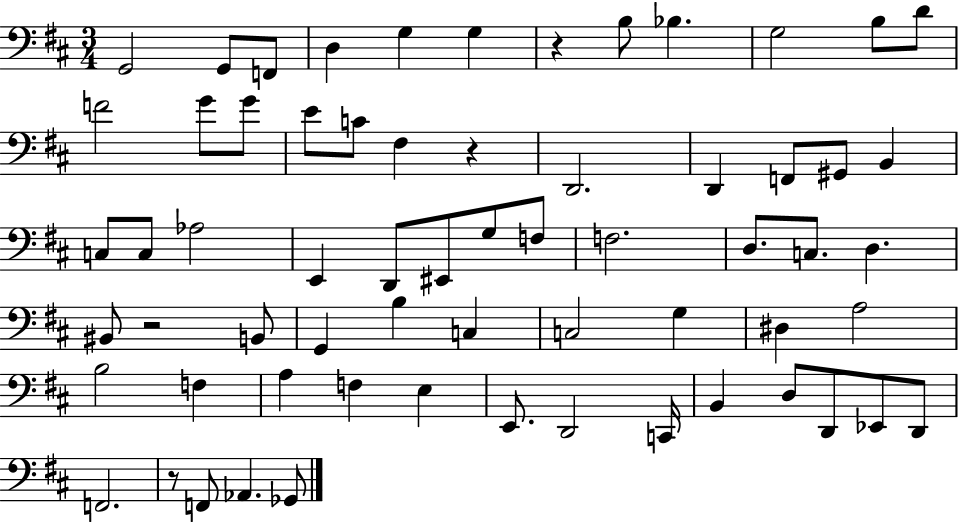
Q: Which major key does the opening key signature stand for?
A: D major